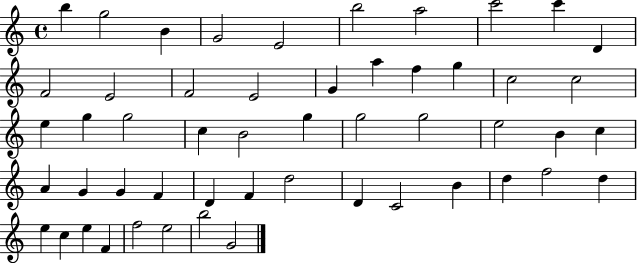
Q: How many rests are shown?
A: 0